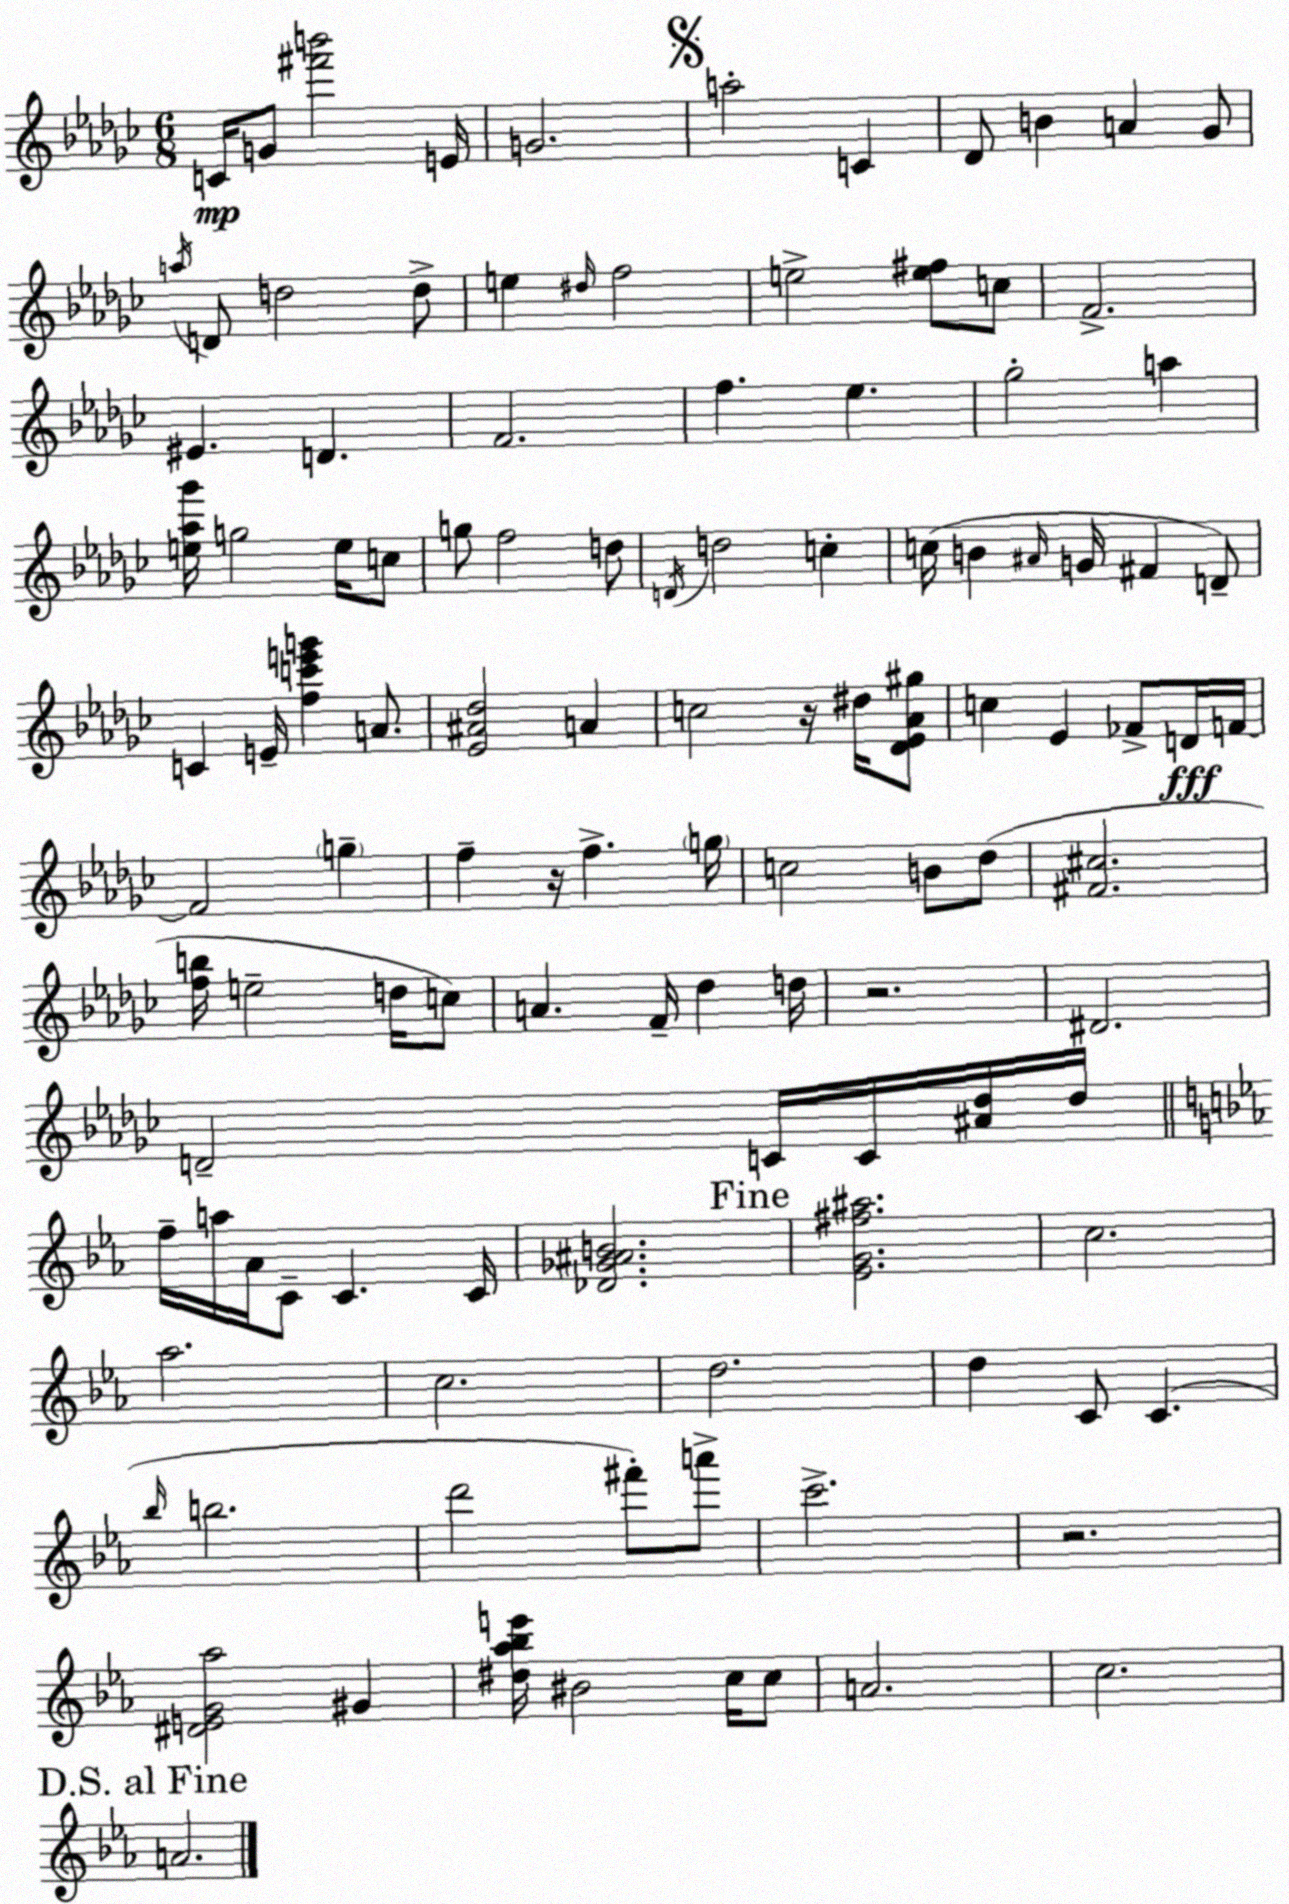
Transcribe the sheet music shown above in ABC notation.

X:1
T:
M:6/8
L:1/8
K:Ebm
!mp!=C/2 =G [^f'=b']4 =E/2 | =G6 !segno!| .=a4 =C2 | D =B2 =A2 G |
{/=a/2} =D =d4 !accent!=d | =e2 {^d/2} f4 | !accent!=e4 [=e^f] =c | !accent!F6 |
^E3 =D3 | F6 | f3 e3 | .g4 =a2 |
[=eag']/2 =g4 =e/2 =c | =g f4 =d | {/=D/2} =d4 .=c2 | (=c/2 =B2 {^A/2} =G/2 ^F2 !tenuto!=D) |
=C2 !tenuto!=E/2 [f=c'=e'=g']2 =A3/2 | [E^Ad]4 =A2 | =c4 z/2 ^d/2 [_DEA^g] | =c2 E2 !accent!_F !fff!=D/2 =F/2- |
F4 !tenuto!=g2 | !tenuto!f2 z/2 !accent!f3 =g/2 | =c4 =B (d | [^F^c]6 |
[f=b]/2 !tenuto!=e4 =d/2 =c) | =A3 !tenuto!F/2 d2 =d/2 | z6 | ^D6 |
!tenuto!=D4 =C/2 =C/2 [^A_d]/2 _d/2 ||
K:Eb
!tenuto!f/2 =a/2 _A/2 !tenuto!C C3 C/2 | [_D_G^A=B]6 "^Fine"| [EG^f^a]6 | c6 |
a6 | c6 | d6 | d2 C (C3 |
{b/2} =b6 | d'4 .^f') !accent!=a' | !accent!c'6 | z6 |
[^D=EGa]4 ^G2 | [^dab=e']/2 ^B4 c/2 c | =A6 | c6 |
=A6 "^D.S. al Fine"|]